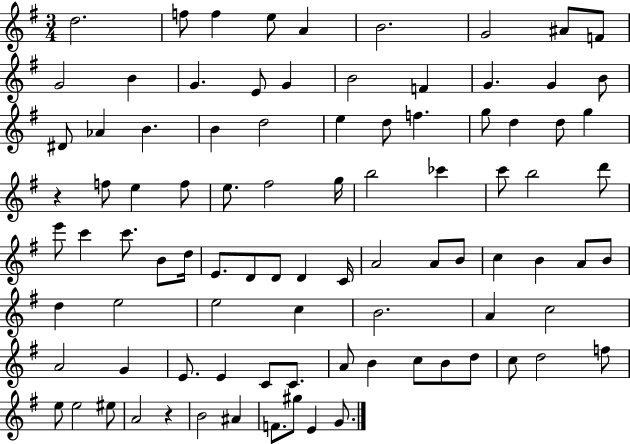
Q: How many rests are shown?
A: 2